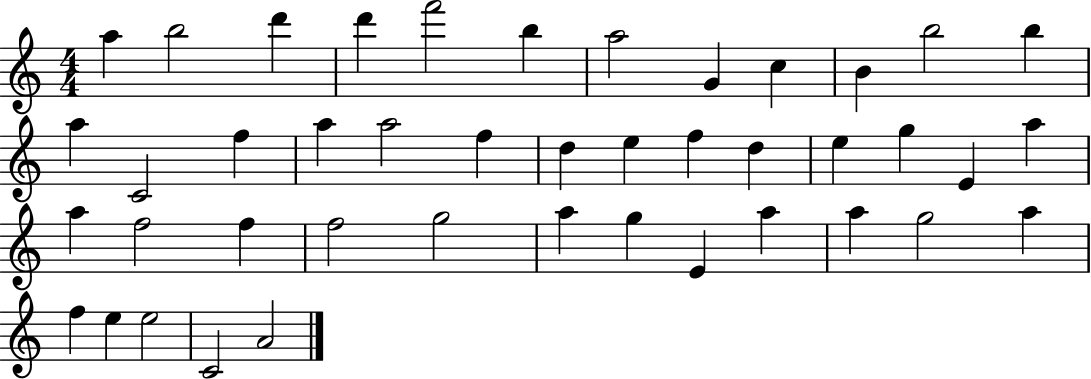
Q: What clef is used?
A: treble